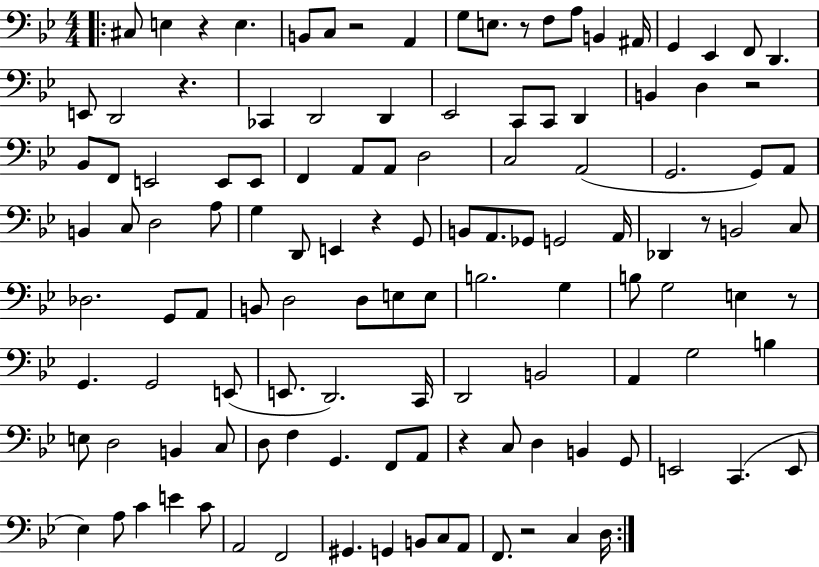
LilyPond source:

{
  \clef bass
  \numericTimeSignature
  \time 4/4
  \key bes \major
  \repeat volta 2 { \bar ".|:" cis8 e4 r4 e4. | b,8 c8 r2 a,4 | g8 e8. r8 f8 a8 b,4 ais,16 | g,4 ees,4 f,8 d,4. | \break e,8 d,2 r4. | ces,4 d,2 d,4 | ees,2 c,8 c,8 d,4 | b,4 d4 r2 | \break bes,8 f,8 e,2 e,8 e,8 | f,4 a,8 a,8 d2 | c2 a,2( | g,2. g,8) a,8 | \break b,4 c8 d2 a8 | g4 d,8 e,4 r4 g,8 | b,8 a,8. ges,8 g,2 a,16 | des,4 r8 b,2 c8 | \break des2. g,8 a,8 | b,8 d2 d8 e8 e8 | b2. g4 | b8 g2 e4 r8 | \break g,4. g,2 e,8( | e,8. d,2.) c,16 | d,2 b,2 | a,4 g2 b4 | \break e8 d2 b,4 c8 | d8 f4 g,4. f,8 a,8 | r4 c8 d4 b,4 g,8 | e,2 c,4.( e,8 | \break ees4) a8 c'4 e'4 c'8 | a,2 f,2 | gis,4. g,4 b,8 c8 a,8 | f,8. r2 c4 d16 | \break }
}